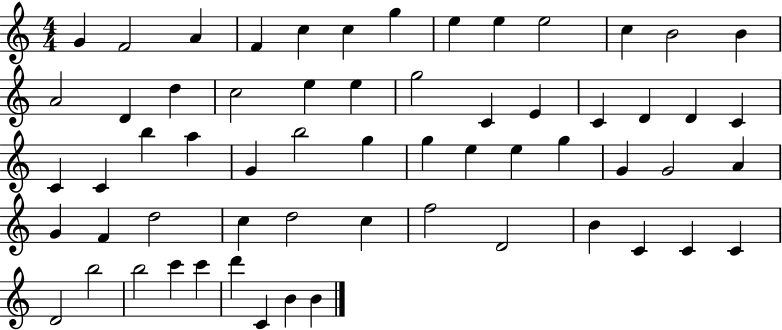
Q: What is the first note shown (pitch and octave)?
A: G4